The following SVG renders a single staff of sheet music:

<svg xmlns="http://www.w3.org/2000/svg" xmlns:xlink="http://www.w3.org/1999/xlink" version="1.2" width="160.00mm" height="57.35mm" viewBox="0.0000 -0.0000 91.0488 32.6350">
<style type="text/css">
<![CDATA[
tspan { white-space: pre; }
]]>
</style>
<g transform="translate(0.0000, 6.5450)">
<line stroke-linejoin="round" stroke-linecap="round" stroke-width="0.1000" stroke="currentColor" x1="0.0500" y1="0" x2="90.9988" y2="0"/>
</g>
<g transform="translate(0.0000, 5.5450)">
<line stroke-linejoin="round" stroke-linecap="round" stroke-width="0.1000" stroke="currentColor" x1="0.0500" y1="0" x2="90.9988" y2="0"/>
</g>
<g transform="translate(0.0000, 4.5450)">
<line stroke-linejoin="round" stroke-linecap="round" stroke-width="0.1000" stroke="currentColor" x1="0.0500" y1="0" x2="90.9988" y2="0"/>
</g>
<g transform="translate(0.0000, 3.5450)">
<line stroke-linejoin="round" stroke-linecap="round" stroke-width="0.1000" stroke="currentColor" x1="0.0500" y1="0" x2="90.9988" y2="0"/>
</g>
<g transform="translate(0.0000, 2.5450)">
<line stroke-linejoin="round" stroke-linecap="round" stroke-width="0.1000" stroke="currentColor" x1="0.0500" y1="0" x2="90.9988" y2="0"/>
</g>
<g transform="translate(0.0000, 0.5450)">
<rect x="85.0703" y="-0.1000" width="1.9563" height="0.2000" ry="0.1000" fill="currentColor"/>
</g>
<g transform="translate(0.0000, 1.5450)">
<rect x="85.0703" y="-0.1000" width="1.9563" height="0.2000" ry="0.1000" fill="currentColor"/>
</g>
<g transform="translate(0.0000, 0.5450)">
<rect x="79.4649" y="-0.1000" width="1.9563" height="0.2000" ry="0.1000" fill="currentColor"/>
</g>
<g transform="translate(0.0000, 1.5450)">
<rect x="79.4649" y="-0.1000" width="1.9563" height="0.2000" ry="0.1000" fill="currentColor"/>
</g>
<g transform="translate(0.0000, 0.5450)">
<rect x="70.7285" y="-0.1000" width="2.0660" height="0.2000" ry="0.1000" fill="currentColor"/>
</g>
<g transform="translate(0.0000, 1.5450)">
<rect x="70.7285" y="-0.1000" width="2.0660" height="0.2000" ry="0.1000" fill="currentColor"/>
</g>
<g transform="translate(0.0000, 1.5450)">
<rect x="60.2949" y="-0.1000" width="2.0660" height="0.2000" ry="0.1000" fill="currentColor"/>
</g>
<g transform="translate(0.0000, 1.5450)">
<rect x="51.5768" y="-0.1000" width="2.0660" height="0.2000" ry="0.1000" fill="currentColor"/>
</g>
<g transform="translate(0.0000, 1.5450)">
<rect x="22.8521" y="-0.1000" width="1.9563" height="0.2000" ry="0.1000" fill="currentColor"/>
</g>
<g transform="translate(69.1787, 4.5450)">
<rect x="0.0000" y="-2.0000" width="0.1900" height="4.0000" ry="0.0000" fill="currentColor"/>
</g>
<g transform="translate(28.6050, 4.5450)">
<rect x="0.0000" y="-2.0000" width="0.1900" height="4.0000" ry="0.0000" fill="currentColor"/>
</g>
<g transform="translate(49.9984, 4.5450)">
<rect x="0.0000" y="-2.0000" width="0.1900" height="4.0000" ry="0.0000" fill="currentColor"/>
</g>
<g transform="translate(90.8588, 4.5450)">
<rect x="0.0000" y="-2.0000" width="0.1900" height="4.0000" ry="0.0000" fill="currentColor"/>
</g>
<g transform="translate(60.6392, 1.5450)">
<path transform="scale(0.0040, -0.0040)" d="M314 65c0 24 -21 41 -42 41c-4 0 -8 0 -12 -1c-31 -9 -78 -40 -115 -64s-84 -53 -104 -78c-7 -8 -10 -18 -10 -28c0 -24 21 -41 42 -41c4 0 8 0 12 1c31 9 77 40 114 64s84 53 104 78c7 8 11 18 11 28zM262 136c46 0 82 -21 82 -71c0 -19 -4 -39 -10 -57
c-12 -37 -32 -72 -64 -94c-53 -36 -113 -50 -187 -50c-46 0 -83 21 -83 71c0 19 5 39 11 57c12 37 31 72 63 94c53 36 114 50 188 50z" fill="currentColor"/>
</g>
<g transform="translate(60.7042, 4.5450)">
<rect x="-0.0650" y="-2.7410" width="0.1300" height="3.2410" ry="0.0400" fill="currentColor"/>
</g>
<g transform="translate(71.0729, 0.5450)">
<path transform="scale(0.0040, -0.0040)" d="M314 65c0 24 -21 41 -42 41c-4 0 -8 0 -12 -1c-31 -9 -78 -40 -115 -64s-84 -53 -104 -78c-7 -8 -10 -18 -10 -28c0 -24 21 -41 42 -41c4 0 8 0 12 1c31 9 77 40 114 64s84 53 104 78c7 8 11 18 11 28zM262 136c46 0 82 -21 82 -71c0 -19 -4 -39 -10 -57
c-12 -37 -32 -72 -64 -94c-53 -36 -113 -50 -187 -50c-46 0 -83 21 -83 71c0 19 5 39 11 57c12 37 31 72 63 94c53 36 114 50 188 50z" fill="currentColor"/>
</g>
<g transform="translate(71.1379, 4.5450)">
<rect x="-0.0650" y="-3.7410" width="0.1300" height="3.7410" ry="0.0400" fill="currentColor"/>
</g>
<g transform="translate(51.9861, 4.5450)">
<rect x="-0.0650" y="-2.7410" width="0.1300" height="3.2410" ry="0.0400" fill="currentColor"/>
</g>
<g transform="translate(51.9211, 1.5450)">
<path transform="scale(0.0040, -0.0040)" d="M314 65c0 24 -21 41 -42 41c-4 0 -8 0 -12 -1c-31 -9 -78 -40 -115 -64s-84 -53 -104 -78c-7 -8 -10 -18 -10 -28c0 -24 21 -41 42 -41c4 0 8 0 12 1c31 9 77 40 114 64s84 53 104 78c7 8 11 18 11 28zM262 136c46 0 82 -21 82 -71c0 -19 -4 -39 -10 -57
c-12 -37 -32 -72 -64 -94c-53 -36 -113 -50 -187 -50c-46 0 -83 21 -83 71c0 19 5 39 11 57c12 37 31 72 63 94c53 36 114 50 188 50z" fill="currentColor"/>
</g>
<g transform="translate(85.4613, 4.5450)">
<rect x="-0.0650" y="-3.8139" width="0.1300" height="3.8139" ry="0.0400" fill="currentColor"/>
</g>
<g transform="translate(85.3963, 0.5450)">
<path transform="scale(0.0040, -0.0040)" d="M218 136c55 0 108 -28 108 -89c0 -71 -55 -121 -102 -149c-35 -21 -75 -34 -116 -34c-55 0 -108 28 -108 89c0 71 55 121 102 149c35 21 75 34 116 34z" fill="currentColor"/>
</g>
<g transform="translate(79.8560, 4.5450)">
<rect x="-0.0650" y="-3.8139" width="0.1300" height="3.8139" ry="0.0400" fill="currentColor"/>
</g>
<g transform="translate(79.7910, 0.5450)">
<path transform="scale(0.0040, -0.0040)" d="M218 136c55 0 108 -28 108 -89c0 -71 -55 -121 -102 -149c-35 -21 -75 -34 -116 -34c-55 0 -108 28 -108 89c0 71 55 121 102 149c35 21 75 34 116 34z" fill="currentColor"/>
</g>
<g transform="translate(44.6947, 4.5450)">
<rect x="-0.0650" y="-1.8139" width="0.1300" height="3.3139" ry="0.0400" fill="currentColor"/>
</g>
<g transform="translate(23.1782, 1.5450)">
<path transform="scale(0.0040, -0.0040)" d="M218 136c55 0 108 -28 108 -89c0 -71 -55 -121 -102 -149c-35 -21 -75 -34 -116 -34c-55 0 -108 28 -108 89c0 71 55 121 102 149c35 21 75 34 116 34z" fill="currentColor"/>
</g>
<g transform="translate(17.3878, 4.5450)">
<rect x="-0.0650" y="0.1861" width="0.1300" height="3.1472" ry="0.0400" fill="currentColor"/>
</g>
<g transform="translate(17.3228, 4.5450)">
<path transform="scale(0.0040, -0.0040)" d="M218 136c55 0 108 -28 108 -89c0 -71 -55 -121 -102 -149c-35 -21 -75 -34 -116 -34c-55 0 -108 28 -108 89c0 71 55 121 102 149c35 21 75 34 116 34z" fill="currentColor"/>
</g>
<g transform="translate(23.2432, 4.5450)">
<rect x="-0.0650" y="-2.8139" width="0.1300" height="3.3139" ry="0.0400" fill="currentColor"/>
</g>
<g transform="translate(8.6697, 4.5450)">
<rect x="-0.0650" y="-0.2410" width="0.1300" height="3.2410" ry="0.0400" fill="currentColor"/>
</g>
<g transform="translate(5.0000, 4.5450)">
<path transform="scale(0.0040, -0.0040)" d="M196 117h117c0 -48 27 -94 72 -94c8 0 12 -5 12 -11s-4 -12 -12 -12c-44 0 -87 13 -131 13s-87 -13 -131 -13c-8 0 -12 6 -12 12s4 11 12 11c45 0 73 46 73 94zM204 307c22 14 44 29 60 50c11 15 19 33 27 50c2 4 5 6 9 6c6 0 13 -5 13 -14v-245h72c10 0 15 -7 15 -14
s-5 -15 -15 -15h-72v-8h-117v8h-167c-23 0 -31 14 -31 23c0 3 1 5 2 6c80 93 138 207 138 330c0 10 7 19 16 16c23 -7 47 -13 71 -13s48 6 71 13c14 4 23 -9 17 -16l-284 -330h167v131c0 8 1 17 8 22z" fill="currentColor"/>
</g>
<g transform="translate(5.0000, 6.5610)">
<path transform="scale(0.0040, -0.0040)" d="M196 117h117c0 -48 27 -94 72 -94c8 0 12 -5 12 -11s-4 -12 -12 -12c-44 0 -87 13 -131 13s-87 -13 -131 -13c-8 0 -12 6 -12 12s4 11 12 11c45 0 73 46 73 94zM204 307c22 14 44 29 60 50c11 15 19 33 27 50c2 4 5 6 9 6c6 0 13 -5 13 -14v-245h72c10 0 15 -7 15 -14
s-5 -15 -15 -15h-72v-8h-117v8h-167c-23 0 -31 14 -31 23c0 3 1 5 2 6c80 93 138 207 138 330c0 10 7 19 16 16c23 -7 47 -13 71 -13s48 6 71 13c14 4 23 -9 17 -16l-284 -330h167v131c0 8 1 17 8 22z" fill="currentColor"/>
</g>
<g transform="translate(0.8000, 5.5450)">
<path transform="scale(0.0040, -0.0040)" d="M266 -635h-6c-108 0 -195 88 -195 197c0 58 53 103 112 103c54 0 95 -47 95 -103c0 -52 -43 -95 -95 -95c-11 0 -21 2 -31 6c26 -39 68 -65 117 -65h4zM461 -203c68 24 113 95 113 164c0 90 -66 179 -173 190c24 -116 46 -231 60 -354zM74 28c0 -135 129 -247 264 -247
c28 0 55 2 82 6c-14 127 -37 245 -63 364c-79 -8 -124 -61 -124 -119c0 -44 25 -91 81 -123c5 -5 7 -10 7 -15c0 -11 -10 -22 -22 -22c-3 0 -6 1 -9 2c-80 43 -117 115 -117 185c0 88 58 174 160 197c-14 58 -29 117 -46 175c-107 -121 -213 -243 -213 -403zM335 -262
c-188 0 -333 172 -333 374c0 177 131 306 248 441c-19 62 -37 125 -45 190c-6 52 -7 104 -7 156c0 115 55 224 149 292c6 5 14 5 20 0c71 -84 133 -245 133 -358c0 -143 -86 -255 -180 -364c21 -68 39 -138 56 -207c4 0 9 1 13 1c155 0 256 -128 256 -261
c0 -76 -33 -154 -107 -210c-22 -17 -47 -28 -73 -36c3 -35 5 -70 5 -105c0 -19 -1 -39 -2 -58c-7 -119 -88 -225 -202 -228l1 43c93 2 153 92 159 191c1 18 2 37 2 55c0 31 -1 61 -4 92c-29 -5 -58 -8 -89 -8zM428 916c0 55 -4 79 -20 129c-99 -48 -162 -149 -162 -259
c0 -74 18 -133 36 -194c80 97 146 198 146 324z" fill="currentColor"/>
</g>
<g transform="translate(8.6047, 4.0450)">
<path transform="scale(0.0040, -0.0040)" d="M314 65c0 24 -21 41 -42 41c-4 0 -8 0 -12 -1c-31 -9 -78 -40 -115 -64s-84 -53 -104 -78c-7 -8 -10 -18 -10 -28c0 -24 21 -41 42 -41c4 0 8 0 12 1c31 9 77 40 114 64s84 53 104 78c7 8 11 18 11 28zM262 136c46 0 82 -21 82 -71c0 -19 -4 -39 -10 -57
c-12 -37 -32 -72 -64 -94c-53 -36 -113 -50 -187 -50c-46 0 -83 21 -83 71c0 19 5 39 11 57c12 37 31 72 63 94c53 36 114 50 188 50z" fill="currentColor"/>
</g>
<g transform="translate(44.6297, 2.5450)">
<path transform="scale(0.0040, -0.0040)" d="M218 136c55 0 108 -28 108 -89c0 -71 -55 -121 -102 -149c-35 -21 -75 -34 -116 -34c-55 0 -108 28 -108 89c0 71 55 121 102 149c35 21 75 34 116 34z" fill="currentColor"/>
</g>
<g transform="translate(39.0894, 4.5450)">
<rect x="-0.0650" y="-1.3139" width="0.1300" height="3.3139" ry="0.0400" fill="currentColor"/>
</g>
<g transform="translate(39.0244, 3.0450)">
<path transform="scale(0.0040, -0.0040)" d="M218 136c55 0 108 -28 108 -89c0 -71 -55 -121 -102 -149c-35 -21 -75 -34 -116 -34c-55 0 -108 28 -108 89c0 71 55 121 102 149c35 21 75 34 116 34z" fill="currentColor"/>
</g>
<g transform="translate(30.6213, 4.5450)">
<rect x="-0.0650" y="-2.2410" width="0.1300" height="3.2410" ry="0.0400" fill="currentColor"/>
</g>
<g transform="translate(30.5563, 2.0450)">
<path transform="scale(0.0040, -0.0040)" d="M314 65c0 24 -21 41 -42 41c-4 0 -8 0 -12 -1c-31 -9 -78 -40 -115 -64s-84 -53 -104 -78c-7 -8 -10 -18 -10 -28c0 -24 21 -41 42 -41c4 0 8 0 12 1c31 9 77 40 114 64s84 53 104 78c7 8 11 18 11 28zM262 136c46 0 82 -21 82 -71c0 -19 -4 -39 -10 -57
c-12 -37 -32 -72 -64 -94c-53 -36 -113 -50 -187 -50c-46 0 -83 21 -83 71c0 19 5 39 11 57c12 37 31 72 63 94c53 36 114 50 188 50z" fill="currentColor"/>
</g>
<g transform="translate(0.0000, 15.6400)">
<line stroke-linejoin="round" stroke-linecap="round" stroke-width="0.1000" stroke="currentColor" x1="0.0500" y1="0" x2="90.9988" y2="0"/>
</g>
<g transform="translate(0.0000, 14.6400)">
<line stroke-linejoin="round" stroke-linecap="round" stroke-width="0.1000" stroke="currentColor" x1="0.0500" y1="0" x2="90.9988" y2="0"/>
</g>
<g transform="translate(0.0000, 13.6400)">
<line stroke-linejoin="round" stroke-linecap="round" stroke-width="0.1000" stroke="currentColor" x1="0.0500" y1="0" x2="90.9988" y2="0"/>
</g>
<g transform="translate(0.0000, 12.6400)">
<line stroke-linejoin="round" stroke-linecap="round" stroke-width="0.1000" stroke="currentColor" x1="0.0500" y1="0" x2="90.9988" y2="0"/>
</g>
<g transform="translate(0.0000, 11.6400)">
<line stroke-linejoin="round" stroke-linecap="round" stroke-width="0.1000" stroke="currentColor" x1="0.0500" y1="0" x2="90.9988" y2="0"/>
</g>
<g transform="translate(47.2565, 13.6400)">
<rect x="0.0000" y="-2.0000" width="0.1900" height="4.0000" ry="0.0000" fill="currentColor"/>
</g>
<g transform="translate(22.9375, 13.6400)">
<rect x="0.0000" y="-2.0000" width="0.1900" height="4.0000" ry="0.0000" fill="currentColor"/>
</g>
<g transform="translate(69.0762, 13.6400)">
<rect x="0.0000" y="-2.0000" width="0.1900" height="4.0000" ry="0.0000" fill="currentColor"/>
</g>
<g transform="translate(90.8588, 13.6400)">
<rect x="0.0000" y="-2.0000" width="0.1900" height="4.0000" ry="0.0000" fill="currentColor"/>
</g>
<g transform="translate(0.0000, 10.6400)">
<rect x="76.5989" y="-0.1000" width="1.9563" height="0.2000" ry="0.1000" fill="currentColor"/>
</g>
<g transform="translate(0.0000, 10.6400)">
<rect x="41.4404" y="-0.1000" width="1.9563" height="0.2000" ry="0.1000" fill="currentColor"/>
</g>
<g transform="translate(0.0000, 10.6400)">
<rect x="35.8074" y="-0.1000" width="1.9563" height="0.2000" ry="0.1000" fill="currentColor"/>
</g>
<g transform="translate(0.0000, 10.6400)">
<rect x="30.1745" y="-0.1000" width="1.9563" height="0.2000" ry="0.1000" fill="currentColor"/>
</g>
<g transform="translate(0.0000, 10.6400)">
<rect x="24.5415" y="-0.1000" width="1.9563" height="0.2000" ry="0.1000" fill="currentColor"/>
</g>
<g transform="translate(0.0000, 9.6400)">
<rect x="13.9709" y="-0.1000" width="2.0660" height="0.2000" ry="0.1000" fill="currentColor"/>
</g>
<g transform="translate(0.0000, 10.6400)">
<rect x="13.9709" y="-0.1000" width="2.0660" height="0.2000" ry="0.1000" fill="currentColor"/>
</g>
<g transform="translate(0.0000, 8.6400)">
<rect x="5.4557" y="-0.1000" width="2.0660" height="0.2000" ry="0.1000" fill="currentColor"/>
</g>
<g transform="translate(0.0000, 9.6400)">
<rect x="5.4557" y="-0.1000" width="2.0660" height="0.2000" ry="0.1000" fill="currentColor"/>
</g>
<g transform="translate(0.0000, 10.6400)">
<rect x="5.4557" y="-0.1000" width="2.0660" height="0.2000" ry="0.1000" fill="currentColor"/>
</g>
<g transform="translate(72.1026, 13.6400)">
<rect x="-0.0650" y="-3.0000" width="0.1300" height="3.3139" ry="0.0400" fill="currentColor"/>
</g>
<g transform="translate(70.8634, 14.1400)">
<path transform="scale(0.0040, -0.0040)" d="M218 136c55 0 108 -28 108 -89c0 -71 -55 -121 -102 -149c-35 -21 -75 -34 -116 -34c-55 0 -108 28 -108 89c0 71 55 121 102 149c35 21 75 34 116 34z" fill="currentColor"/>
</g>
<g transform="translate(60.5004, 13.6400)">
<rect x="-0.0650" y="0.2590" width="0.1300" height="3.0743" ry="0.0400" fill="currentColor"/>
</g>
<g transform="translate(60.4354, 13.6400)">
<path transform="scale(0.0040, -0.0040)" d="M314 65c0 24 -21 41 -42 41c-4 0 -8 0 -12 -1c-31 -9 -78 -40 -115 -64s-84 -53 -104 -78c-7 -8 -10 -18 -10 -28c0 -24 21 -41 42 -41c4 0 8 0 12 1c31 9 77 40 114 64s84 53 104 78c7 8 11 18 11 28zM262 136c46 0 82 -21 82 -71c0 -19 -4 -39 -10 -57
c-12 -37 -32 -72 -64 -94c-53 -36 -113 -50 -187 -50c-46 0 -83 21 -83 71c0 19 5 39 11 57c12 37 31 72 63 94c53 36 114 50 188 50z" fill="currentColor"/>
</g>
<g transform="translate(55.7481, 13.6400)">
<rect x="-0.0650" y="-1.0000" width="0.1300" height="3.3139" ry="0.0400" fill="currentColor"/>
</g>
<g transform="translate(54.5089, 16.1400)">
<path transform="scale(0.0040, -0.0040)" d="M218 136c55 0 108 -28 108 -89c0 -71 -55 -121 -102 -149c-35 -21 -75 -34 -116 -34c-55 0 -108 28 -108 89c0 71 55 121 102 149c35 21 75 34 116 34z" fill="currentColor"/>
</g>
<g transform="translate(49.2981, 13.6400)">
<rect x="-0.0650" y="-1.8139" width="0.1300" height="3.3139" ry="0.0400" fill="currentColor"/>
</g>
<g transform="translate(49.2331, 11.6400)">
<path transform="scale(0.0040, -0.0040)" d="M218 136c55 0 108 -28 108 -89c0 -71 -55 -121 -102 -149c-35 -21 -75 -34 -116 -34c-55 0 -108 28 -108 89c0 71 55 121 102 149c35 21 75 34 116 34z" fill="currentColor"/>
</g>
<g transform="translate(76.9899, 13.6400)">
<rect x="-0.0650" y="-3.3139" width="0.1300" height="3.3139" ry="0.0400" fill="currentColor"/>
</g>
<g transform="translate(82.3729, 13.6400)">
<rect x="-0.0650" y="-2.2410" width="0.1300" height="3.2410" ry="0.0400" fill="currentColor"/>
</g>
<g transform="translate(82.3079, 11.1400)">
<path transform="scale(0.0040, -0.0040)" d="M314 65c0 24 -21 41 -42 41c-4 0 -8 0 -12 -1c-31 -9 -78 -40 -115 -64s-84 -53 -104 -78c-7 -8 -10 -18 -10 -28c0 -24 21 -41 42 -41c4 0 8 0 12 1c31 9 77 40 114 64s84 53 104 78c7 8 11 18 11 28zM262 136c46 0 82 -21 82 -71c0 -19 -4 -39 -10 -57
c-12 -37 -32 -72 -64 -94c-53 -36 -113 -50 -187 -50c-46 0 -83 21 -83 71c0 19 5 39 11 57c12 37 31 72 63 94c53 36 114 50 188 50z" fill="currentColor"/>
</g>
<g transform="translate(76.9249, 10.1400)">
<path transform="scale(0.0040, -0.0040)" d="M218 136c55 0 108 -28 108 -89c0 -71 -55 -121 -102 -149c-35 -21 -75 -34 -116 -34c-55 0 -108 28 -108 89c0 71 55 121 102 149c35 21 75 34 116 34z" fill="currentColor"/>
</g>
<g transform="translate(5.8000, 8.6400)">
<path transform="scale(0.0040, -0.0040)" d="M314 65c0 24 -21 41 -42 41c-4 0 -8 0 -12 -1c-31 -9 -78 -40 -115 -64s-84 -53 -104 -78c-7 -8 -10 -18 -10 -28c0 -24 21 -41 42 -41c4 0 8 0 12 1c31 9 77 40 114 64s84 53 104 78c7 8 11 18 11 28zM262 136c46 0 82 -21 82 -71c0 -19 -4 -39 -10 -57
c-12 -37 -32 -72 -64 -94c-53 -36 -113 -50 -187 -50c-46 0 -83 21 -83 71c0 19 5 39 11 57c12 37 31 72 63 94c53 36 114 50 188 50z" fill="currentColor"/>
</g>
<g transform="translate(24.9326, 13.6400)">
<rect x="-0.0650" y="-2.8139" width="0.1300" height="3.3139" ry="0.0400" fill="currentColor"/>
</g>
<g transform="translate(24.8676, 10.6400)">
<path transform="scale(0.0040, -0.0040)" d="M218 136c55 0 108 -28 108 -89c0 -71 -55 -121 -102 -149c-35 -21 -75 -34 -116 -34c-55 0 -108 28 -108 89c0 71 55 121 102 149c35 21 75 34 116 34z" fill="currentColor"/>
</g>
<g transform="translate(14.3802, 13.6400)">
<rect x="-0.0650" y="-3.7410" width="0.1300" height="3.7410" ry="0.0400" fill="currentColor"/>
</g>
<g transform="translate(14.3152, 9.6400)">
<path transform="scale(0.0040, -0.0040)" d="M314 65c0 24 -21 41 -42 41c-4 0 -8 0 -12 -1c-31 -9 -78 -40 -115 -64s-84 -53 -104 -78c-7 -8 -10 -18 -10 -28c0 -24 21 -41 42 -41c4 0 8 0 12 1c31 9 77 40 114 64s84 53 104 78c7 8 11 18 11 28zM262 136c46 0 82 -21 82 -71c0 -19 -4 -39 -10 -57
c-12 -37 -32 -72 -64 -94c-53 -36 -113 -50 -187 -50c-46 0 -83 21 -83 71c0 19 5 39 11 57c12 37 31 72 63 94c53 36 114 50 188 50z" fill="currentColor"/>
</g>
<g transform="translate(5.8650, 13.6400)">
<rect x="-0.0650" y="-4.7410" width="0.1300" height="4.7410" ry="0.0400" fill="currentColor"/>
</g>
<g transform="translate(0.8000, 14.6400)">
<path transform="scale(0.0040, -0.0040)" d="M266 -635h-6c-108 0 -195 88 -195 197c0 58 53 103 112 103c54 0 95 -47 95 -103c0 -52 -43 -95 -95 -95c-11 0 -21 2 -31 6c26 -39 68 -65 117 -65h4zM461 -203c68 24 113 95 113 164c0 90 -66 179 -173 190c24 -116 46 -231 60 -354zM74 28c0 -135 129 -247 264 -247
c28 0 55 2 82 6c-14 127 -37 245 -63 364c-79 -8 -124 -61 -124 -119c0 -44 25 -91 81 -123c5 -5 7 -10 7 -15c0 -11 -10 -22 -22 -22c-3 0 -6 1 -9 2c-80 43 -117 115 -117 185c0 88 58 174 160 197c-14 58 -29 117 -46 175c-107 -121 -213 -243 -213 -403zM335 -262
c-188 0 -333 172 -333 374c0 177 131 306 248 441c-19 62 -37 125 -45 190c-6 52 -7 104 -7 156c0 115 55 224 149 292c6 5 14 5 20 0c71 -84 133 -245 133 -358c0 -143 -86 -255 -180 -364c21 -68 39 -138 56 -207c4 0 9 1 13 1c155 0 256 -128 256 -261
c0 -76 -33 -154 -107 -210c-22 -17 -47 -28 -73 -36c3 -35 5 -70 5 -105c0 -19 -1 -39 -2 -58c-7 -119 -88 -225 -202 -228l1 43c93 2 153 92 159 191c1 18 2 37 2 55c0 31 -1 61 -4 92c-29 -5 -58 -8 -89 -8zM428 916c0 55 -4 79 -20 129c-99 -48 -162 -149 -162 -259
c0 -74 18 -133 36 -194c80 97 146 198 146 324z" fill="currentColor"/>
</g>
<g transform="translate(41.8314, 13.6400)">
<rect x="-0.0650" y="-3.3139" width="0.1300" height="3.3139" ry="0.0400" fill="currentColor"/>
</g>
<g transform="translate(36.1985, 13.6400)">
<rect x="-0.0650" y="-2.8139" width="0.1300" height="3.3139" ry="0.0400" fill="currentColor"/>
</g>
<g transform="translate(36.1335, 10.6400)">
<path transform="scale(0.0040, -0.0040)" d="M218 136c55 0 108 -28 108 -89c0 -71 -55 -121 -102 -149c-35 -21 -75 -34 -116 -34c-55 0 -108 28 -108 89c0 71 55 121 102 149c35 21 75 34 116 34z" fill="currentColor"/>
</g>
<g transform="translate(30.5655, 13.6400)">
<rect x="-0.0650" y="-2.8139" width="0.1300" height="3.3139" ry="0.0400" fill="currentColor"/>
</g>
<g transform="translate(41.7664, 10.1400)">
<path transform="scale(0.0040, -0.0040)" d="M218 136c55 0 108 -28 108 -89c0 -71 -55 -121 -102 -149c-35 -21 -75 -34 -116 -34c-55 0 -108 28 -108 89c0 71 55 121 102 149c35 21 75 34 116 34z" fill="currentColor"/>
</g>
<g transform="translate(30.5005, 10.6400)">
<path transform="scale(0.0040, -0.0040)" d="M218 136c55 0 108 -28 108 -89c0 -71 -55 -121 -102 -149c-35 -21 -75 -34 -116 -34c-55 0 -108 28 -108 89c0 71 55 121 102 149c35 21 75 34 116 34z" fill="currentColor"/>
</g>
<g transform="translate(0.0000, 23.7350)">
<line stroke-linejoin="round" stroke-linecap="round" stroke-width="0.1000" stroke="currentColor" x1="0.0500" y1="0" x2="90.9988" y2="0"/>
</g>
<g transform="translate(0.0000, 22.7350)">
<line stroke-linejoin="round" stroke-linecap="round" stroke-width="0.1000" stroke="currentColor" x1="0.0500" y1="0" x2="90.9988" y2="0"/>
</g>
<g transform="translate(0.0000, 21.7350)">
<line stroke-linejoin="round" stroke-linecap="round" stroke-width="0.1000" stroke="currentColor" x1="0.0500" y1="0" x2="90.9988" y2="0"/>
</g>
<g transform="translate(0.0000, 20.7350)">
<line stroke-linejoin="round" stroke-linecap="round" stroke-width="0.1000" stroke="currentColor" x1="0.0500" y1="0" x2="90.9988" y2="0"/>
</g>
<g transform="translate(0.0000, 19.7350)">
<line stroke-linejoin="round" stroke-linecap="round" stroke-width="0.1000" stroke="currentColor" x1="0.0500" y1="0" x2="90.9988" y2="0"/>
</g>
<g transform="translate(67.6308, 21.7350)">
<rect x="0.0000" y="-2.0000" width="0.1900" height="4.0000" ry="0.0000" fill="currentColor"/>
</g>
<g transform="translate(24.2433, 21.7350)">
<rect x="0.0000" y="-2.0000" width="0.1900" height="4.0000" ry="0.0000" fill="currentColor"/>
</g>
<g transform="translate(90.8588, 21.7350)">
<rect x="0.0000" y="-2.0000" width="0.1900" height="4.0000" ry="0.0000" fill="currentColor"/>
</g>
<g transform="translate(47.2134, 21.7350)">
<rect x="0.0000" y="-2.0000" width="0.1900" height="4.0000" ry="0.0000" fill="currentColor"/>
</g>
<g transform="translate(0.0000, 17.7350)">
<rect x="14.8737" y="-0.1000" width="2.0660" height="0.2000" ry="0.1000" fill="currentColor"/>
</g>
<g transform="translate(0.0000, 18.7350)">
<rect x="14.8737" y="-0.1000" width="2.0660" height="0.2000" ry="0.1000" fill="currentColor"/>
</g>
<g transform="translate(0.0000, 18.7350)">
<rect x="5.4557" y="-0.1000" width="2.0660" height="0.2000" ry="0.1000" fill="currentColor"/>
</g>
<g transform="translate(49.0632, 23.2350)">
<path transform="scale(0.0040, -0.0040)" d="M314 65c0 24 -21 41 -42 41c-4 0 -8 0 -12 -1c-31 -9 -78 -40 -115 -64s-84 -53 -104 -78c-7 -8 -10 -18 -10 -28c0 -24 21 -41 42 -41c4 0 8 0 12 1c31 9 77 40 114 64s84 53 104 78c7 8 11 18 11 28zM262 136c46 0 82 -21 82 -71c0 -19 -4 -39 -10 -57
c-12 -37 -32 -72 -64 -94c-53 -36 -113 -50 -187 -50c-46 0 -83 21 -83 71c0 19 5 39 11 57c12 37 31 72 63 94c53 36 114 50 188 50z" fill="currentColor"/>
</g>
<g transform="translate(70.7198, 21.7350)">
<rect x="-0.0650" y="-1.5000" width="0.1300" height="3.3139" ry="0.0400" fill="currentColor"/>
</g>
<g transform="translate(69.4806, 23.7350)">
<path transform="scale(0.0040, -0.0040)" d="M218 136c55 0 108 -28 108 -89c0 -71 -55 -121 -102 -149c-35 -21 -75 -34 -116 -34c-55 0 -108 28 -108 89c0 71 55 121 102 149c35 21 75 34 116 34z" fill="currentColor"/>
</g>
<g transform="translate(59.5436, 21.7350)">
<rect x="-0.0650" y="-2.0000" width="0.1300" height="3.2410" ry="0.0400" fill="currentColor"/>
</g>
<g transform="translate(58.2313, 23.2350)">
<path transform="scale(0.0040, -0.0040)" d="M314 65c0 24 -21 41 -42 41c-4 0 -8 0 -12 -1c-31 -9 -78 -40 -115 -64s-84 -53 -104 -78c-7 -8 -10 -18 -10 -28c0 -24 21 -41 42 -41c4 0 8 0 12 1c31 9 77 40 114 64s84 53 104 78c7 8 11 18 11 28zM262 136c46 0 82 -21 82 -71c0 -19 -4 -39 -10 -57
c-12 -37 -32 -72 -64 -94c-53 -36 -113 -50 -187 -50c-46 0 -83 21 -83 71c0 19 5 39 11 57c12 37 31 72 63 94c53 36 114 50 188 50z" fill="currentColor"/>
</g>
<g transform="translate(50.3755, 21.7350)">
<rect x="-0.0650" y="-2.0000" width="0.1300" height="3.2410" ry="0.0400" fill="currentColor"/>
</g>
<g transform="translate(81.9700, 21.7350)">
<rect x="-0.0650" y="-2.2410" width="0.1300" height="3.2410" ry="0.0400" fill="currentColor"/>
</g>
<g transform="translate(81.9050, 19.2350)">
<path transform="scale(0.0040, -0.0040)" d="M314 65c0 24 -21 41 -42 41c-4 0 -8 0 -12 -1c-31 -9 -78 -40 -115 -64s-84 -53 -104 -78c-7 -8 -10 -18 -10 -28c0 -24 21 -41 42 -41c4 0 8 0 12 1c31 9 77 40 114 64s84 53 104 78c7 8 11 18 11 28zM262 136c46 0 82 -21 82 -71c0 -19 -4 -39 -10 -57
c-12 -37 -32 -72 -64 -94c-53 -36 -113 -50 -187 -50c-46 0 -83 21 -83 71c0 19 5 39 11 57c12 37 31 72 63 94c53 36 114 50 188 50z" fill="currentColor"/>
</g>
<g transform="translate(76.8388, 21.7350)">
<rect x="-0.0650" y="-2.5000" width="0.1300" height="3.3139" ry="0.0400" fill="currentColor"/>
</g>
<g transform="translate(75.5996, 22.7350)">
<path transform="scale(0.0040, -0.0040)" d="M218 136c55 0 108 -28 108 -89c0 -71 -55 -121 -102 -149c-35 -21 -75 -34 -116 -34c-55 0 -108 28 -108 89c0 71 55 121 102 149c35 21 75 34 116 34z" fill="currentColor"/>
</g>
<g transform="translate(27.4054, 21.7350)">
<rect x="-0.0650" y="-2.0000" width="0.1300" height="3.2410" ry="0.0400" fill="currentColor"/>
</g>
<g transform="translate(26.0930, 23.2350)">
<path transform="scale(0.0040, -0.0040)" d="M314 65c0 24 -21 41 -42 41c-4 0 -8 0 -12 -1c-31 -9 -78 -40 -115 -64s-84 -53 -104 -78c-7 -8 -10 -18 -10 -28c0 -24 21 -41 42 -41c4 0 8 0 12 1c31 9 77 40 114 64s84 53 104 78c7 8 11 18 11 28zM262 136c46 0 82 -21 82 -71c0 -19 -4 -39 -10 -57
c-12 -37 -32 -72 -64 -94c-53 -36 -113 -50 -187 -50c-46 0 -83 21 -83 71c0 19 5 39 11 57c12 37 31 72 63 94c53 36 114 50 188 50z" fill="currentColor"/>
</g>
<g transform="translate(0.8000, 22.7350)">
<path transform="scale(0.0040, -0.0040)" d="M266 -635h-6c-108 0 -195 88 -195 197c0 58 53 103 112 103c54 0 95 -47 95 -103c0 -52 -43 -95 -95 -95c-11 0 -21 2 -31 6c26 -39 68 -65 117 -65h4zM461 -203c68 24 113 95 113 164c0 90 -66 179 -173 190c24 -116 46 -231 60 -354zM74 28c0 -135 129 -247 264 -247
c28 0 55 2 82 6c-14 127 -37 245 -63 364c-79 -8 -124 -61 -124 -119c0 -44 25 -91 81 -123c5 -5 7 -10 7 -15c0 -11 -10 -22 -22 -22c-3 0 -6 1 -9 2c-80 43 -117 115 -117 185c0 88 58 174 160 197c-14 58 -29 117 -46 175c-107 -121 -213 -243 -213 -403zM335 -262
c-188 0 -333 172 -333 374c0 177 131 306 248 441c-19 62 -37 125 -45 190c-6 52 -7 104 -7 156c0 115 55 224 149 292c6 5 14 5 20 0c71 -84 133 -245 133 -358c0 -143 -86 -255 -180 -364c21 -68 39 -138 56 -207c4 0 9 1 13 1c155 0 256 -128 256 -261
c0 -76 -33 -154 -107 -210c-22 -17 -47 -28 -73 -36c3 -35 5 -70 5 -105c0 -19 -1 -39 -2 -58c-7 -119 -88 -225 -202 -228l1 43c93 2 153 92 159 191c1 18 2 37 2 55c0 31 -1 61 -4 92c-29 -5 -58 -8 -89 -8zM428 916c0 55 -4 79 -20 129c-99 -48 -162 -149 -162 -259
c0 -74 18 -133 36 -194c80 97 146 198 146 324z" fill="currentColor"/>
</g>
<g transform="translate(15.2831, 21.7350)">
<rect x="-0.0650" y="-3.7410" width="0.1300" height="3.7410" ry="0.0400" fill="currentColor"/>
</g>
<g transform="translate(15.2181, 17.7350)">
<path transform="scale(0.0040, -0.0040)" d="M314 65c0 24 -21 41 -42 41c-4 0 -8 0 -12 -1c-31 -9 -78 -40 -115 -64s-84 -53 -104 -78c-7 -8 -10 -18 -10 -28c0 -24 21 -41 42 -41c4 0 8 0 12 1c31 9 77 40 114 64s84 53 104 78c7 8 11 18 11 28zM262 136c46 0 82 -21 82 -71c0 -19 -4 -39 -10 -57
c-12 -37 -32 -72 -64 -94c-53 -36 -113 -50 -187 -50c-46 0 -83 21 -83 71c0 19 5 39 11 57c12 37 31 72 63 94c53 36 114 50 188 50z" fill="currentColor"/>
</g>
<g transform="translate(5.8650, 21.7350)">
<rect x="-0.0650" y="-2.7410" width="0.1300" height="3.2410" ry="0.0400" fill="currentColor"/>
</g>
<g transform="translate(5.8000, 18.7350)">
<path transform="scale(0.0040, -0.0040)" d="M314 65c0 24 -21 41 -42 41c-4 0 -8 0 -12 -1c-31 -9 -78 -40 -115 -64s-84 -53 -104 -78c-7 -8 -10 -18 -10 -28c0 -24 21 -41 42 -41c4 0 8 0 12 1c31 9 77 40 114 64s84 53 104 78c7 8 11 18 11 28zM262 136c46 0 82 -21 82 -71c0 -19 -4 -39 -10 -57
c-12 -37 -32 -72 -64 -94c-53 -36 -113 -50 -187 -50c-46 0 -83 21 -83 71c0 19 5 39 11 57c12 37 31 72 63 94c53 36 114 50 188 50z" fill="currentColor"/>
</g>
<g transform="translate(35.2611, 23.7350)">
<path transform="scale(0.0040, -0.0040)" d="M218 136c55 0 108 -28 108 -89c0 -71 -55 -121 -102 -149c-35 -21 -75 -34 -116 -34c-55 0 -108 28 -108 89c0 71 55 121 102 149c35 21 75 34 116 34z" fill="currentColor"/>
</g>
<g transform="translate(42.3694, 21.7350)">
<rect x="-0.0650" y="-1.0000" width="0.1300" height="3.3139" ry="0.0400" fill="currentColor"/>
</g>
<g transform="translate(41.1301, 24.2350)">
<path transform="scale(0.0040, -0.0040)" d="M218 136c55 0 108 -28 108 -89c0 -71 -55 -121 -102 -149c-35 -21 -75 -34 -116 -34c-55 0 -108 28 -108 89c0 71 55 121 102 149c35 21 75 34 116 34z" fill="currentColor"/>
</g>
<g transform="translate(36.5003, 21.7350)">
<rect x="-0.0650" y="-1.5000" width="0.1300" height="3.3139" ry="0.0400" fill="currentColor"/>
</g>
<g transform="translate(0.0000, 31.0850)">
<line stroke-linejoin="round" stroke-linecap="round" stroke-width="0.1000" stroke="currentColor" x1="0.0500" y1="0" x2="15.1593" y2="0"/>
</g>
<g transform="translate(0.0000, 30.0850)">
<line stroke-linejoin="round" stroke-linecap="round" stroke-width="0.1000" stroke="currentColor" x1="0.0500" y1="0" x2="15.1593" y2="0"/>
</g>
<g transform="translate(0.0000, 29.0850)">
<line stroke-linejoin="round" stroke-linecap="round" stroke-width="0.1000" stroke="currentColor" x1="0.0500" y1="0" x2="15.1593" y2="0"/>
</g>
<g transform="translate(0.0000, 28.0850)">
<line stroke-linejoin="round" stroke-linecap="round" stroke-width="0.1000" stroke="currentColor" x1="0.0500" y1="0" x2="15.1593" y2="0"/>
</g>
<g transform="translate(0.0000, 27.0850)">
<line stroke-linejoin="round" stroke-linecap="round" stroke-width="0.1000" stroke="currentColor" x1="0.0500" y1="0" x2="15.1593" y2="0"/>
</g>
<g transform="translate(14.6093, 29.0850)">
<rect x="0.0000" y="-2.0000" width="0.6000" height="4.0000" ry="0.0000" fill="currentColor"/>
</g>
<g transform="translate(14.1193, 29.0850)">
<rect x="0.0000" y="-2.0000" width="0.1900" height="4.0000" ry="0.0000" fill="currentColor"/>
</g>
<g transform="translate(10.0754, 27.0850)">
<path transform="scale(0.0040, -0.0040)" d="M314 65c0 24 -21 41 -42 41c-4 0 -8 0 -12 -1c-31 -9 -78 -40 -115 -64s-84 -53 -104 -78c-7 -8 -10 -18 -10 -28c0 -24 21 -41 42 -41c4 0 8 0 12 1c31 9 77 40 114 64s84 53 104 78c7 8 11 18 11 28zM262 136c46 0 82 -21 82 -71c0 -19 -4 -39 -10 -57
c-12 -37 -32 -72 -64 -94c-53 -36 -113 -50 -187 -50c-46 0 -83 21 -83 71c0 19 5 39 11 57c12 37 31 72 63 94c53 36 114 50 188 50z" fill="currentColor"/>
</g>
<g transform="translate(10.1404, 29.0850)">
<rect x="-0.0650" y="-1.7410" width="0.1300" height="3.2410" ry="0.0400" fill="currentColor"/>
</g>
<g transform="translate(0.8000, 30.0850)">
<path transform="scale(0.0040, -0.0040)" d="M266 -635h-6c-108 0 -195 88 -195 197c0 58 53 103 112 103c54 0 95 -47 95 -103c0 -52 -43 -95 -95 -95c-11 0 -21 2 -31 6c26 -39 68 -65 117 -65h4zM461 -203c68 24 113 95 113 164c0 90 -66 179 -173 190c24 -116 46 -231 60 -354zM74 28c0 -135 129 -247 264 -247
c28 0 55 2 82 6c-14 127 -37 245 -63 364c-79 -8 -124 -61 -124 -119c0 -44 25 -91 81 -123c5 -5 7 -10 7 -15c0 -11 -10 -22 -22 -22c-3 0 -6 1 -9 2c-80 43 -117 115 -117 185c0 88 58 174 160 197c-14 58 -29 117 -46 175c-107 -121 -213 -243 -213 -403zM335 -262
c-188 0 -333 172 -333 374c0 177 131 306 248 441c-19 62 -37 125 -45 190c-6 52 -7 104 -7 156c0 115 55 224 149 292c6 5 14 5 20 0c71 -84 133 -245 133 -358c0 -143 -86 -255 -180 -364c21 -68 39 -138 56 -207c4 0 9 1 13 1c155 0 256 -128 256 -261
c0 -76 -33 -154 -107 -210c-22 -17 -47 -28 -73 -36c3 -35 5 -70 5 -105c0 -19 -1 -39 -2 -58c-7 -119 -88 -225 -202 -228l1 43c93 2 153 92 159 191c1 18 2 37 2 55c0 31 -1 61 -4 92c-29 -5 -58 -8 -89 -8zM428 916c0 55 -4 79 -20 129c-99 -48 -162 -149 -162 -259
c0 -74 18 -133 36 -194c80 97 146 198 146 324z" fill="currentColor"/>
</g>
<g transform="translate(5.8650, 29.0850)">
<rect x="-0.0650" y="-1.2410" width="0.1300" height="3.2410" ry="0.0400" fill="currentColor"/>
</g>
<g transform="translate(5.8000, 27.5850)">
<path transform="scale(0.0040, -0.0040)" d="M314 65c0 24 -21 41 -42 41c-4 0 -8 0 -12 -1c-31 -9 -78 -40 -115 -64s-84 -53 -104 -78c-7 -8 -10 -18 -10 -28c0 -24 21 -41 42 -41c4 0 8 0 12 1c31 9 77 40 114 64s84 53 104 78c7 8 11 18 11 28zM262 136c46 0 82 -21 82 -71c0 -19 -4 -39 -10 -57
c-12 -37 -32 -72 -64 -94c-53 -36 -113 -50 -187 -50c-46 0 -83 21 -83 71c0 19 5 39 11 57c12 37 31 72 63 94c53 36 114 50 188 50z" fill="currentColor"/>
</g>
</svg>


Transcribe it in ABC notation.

X:1
T:
M:4/4
L:1/8
K:C
c4 B2 a2 | g4 e2 f2 | a4 a4 | c'4 c'2 c'2 |
e'4 c'4 | a2 a2 a2 b2 | f2 D2 B4 | A2 b2 g4 |
a4 c'4 | F4 E2 D2 | F4 F4 | E2 G2 g4 |
e4 f4 |]